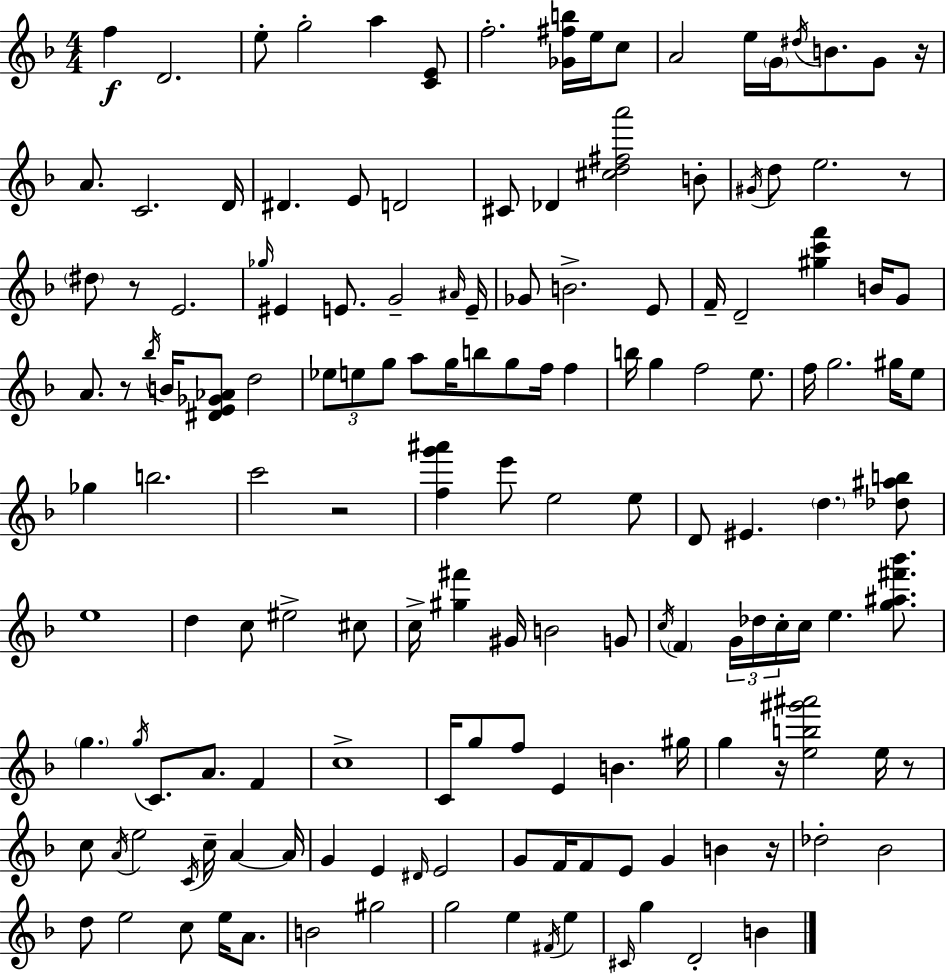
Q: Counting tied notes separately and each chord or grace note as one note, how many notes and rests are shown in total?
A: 153